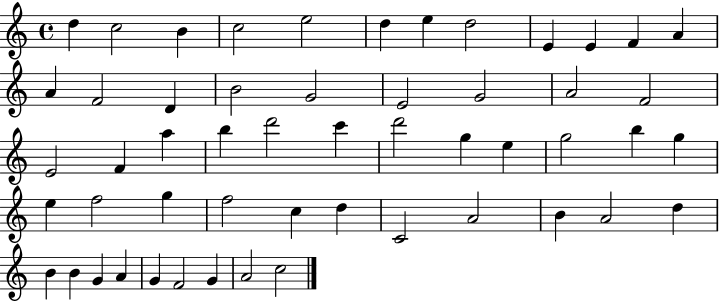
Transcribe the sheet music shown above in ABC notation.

X:1
T:
M:C
L:1/8
K:C
d2 c4 B2 | c4 e4 | d2 e2 d4 | E2 E2 F2 A2 |
A2 F4 D2 | B4 G4 | E4 G4 | A4 F4 |
E4 F2 a2 | b2 d'4 c'2 | d'4 g2 e2 | g4 b2 g2 |
e2 f4 g2 | f4 c2 d2 | C4 A4 | B2 A4 d2 |
B2 B2 G2 A2 | G2 F4 G2 | A4 c4 |]